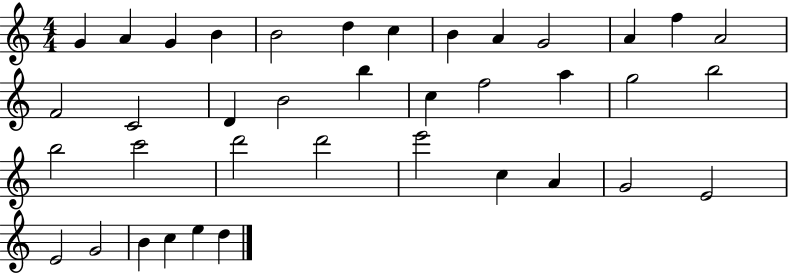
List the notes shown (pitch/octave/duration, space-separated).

G4/q A4/q G4/q B4/q B4/h D5/q C5/q B4/q A4/q G4/h A4/q F5/q A4/h F4/h C4/h D4/q B4/h B5/q C5/q F5/h A5/q G5/h B5/h B5/h C6/h D6/h D6/h E6/h C5/q A4/q G4/h E4/h E4/h G4/h B4/q C5/q E5/q D5/q